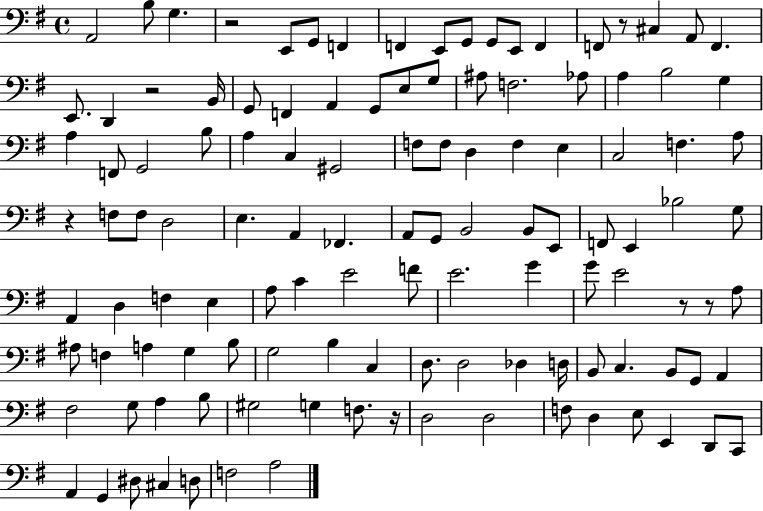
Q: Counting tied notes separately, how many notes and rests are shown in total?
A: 120